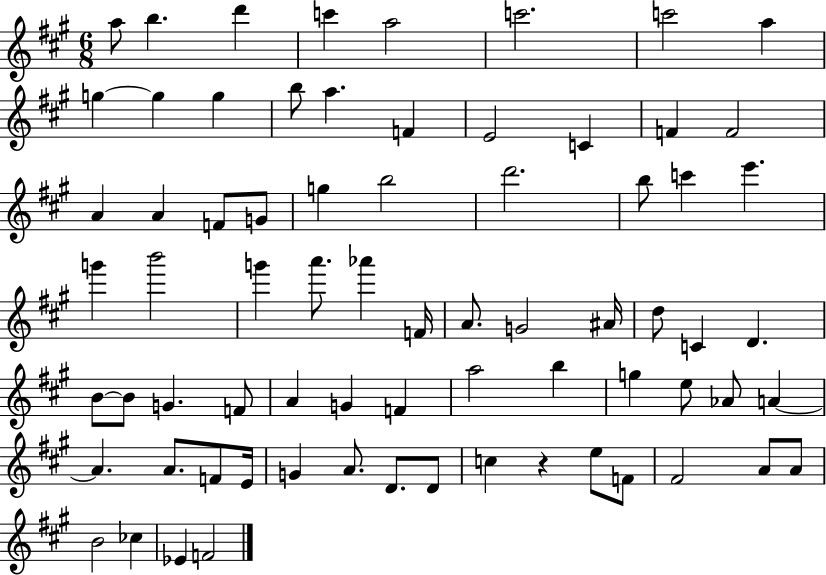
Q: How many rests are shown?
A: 1